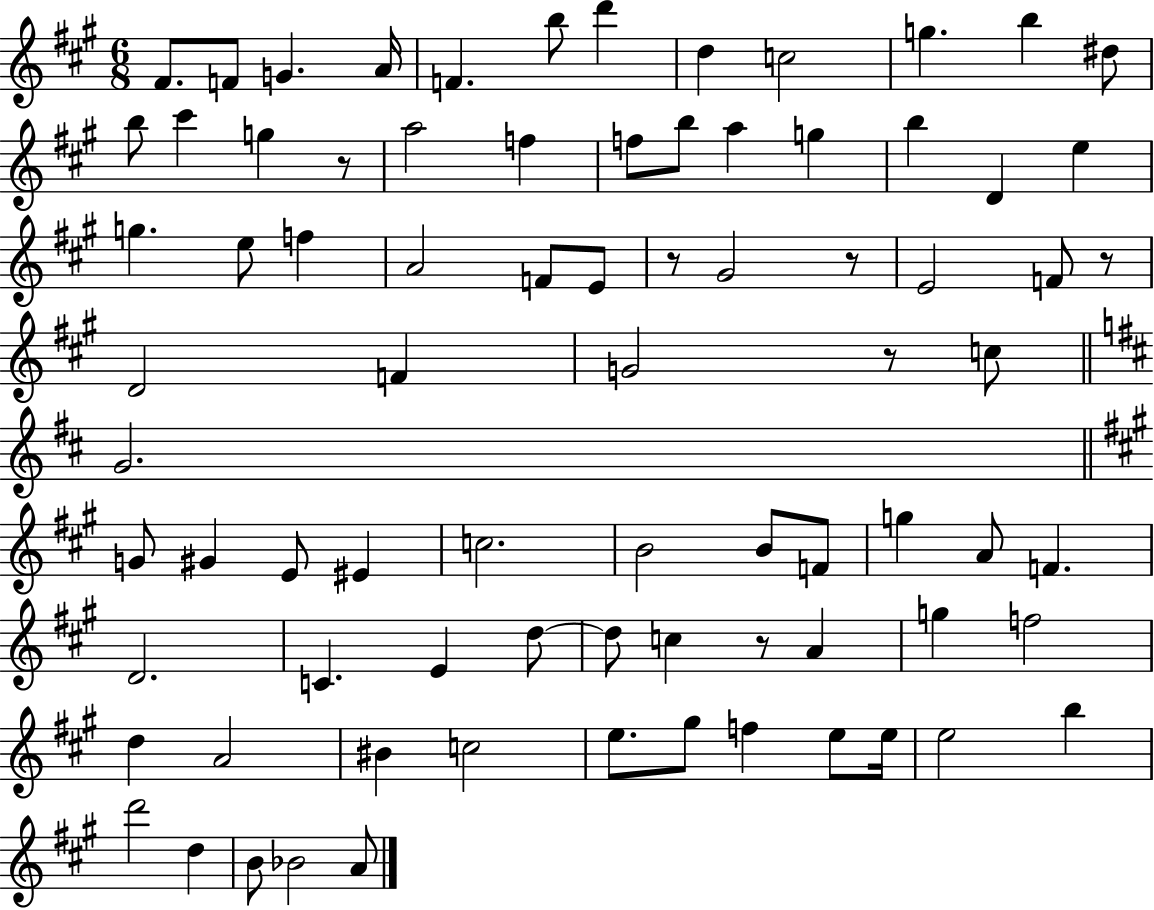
{
  \clef treble
  \numericTimeSignature
  \time 6/8
  \key a \major
  fis'8. f'8 g'4. a'16 | f'4. b''8 d'''4 | d''4 c''2 | g''4. b''4 dis''8 | \break b''8 cis'''4 g''4 r8 | a''2 f''4 | f''8 b''8 a''4 g''4 | b''4 d'4 e''4 | \break g''4. e''8 f''4 | a'2 f'8 e'8 | r8 gis'2 r8 | e'2 f'8 r8 | \break d'2 f'4 | g'2 r8 c''8 | \bar "||" \break \key d \major g'2. | \bar "||" \break \key a \major g'8 gis'4 e'8 eis'4 | c''2. | b'2 b'8 f'8 | g''4 a'8 f'4. | \break d'2. | c'4. e'4 d''8~ | d''8 c''4 r8 a'4 | g''4 f''2 | \break d''4 a'2 | bis'4 c''2 | e''8. gis''8 f''4 e''8 e''16 | e''2 b''4 | \break d'''2 d''4 | b'8 bes'2 a'8 | \bar "|."
}